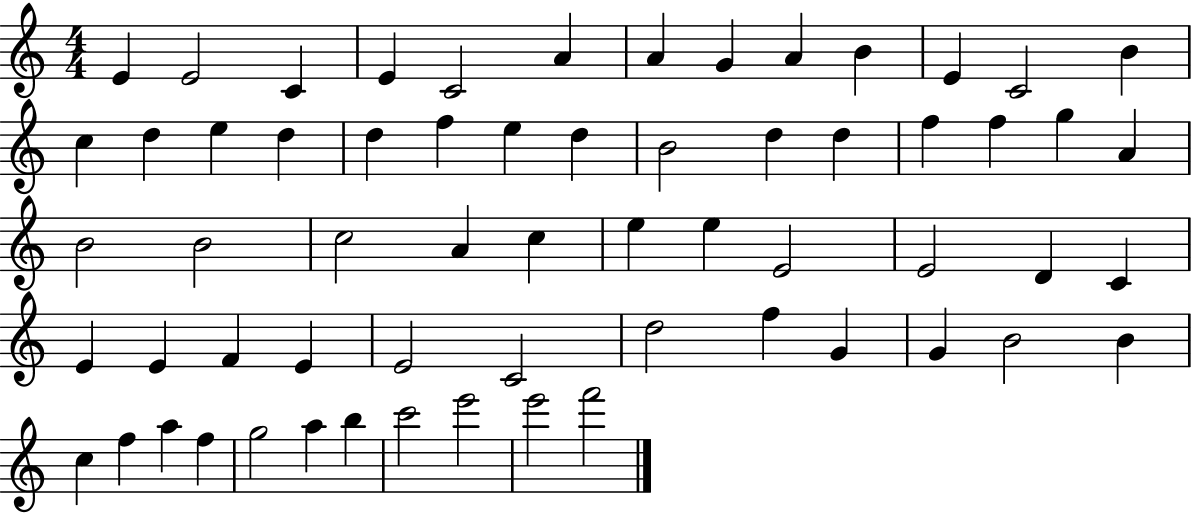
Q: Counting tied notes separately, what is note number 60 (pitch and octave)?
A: E6